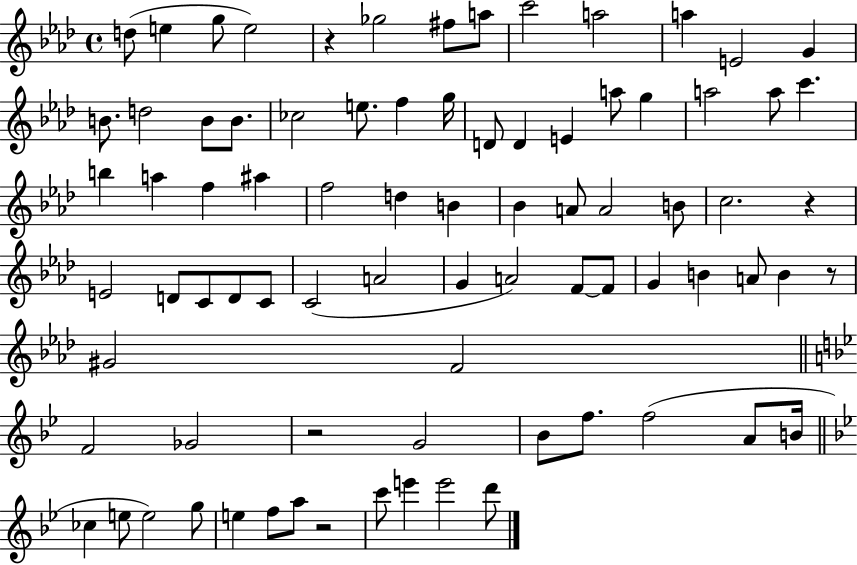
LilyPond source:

{
  \clef treble
  \time 4/4
  \defaultTimeSignature
  \key aes \major
  d''8( e''4 g''8 e''2) | r4 ges''2 fis''8 a''8 | c'''2 a''2 | a''4 e'2 g'4 | \break b'8. d''2 b'8 b'8. | ces''2 e''8. f''4 g''16 | d'8 d'4 e'4 a''8 g''4 | a''2 a''8 c'''4. | \break b''4 a''4 f''4 ais''4 | f''2 d''4 b'4 | bes'4 a'8 a'2 b'8 | c''2. r4 | \break e'2 d'8 c'8 d'8 c'8 | c'2( a'2 | g'4 a'2) f'8~ f'8 | g'4 b'4 a'8 b'4 r8 | \break gis'2 f'2 | \bar "||" \break \key g \minor f'2 ges'2 | r2 g'2 | bes'8 f''8. f''2( a'8 b'16 | \bar "||" \break \key bes \major ces''4 e''8 e''2) g''8 | e''4 f''8 a''8 r2 | c'''8 e'''4 e'''2 d'''8 | \bar "|."
}